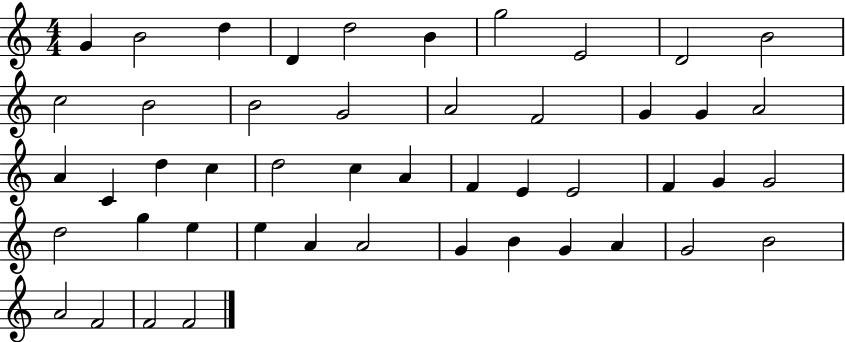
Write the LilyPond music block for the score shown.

{
  \clef treble
  \numericTimeSignature
  \time 4/4
  \key c \major
  g'4 b'2 d''4 | d'4 d''2 b'4 | g''2 e'2 | d'2 b'2 | \break c''2 b'2 | b'2 g'2 | a'2 f'2 | g'4 g'4 a'2 | \break a'4 c'4 d''4 c''4 | d''2 c''4 a'4 | f'4 e'4 e'2 | f'4 g'4 g'2 | \break d''2 g''4 e''4 | e''4 a'4 a'2 | g'4 b'4 g'4 a'4 | g'2 b'2 | \break a'2 f'2 | f'2 f'2 | \bar "|."
}